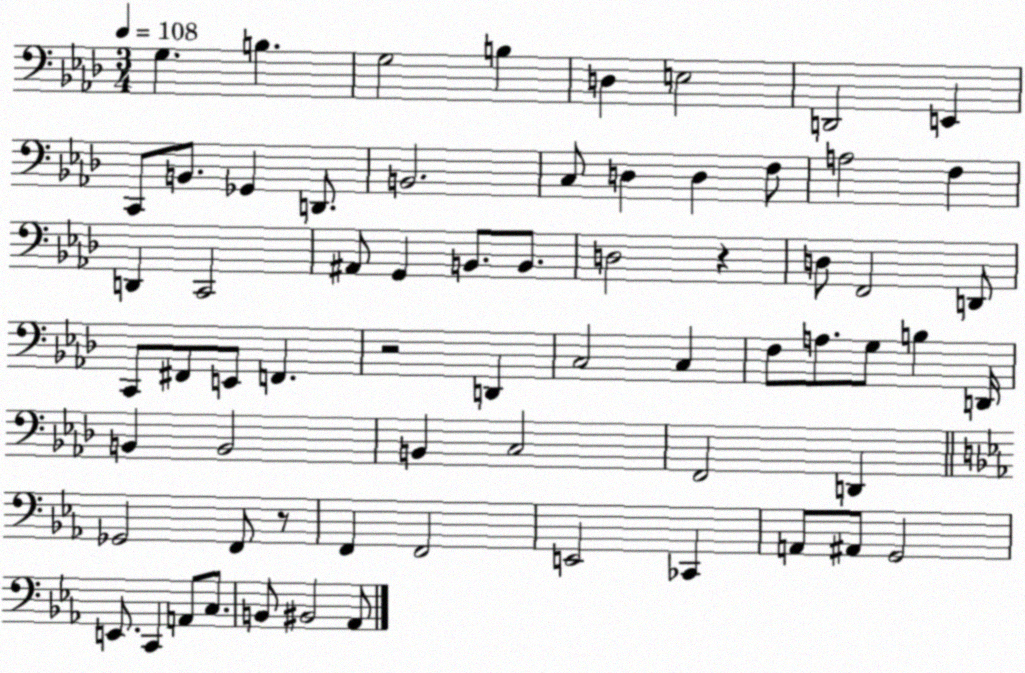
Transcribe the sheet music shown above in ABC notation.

X:1
T:
M:3/4
L:1/8
Q:1/4=108
K:Ab clef=bass
G,3 =B,3 | G,4 =B,2 | =D,2 =E,4 | =D,,4 =E,,2 |
C,, =B,,3/2 _G,,2 =D,,3/2 | =B,,6 | C, =D,2 =D,2 F, | =A,4 F,2 |
=D,,2 C,,4 | ^A,, G,,2 =B,,3/2 =B,,3/2 | =D,4 z2 | =D, F,,4 =D,, |
C,, ^F,, =E,, =F,,3 | z4 =D,,2 | C,4 C,2 | F, =A,3/2 G, =B,2 =D,,/2 |
=B,,2 =B,,4 | =B,,2 C,4 | F,,4 =D,,2 ||
K:Eb clef=bass
_G,,4 F,, z | F,,2 F,,4 | =E,,4 _C,,2 | =A,, ^A,, G,,4 |
=E,,3/2 C,,2 =A,, C,3/2 | =B,, ^B,,4 A,, |]